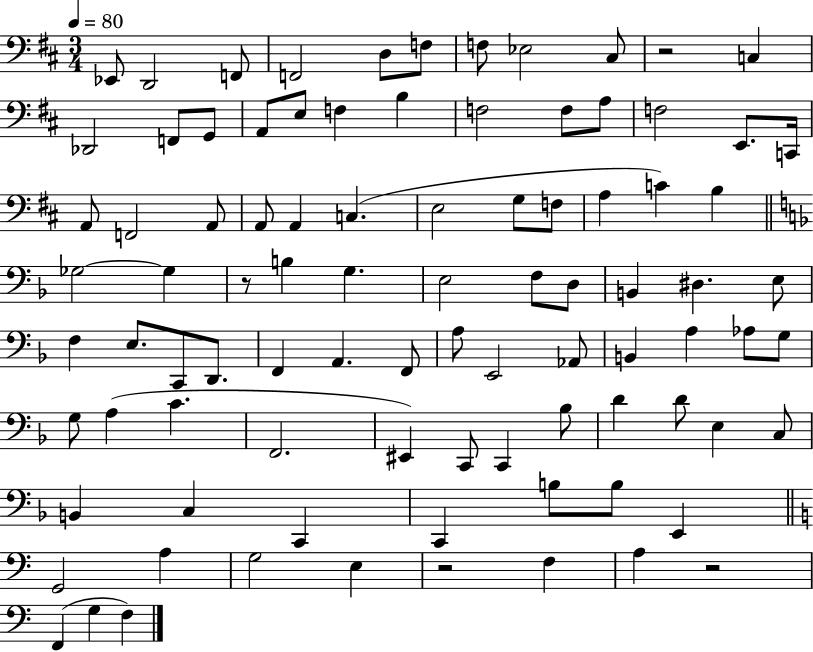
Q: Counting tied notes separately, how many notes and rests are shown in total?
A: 91